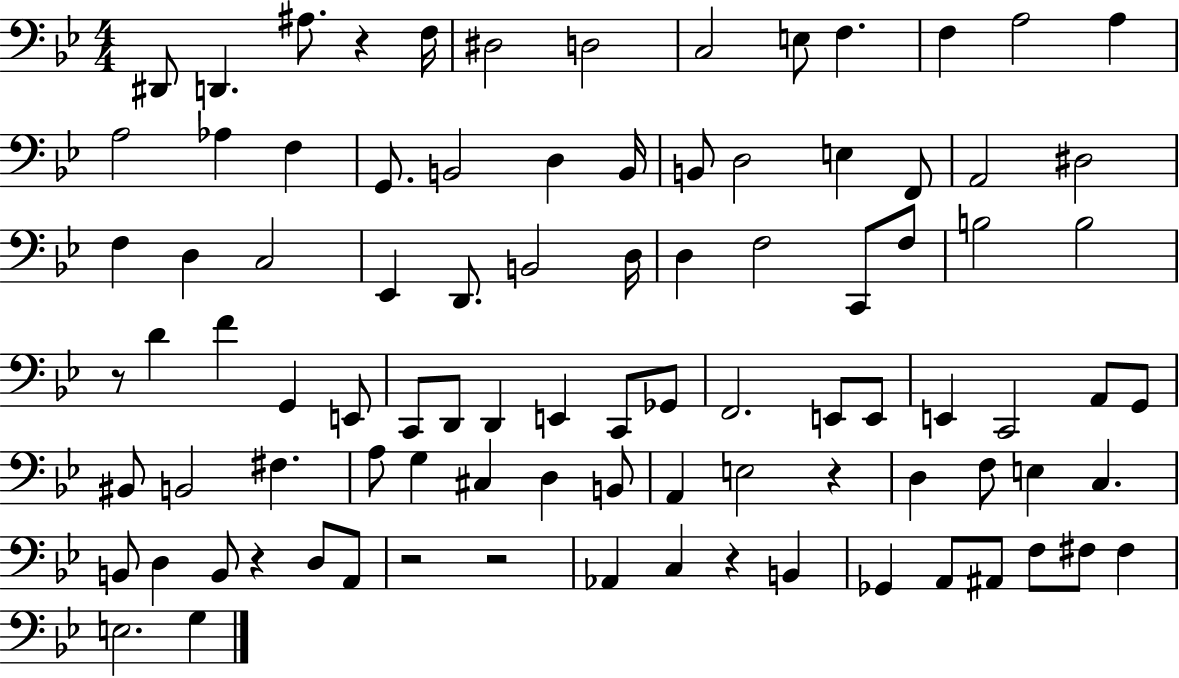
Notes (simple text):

D#2/e D2/q. A#3/e. R/q F3/s D#3/h D3/h C3/h E3/e F3/q. F3/q A3/h A3/q A3/h Ab3/q F3/q G2/e. B2/h D3/q B2/s B2/e D3/h E3/q F2/e A2/h D#3/h F3/q D3/q C3/h Eb2/q D2/e. B2/h D3/s D3/q F3/h C2/e F3/e B3/h B3/h R/e D4/q F4/q G2/q E2/e C2/e D2/e D2/q E2/q C2/e Gb2/e F2/h. E2/e E2/e E2/q C2/h A2/e G2/e B#2/e B2/h F#3/q. A3/e G3/q C#3/q D3/q B2/e A2/q E3/h R/q D3/q F3/e E3/q C3/q. B2/e D3/q B2/e R/q D3/e A2/e R/h R/h Ab2/q C3/q R/q B2/q Gb2/q A2/e A#2/e F3/e F#3/e F#3/q E3/h. G3/q